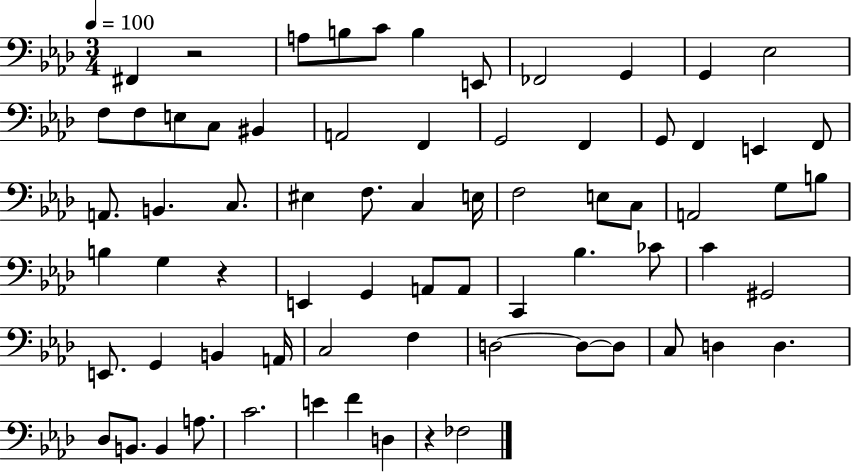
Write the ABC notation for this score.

X:1
T:
M:3/4
L:1/8
Q:1/4=100
K:Ab clef=bass
^F,,2 z4 | =A, =B, C =B,2 =E,, | _F,,4 G,,2 | G,,2 E,4 |
F, F, =E, C, ^B,,2 | =A,,4 F,,2 | G,,4 F,,2 | G,, F,,2 =E,,2 F,, |
=A,,3/2 =B,,3 C,3/2 | ^E,2 F,3/2 C,2 =E,/2 | F,4 =E, C, | =A,,4 G, =B, |
=B,2 G,2 z2 | =E,,2 G,,2 =A,, =A,, | C,,2 B,3 _C | C2 ^G,,4 |
=E,,3/2 G,,2 =B,,2 =A,,/2 | C,4 F,2 | =D,4- =D,- =D, | C, =D,2 =D,3 |
D, =B,,3/2 =B,,2 =A,3/2 | C6 | =E2 F2 =D,2 | z2 _F,4 |]